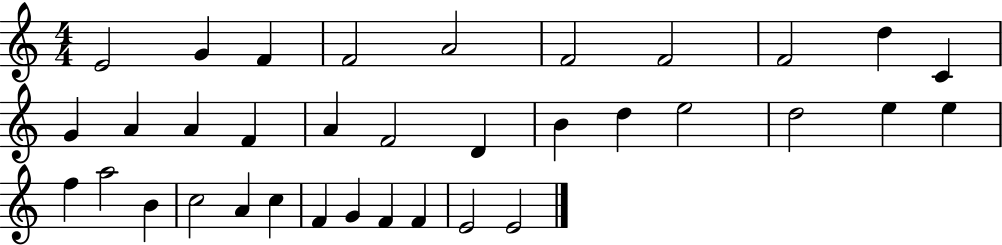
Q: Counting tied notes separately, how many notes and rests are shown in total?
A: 35